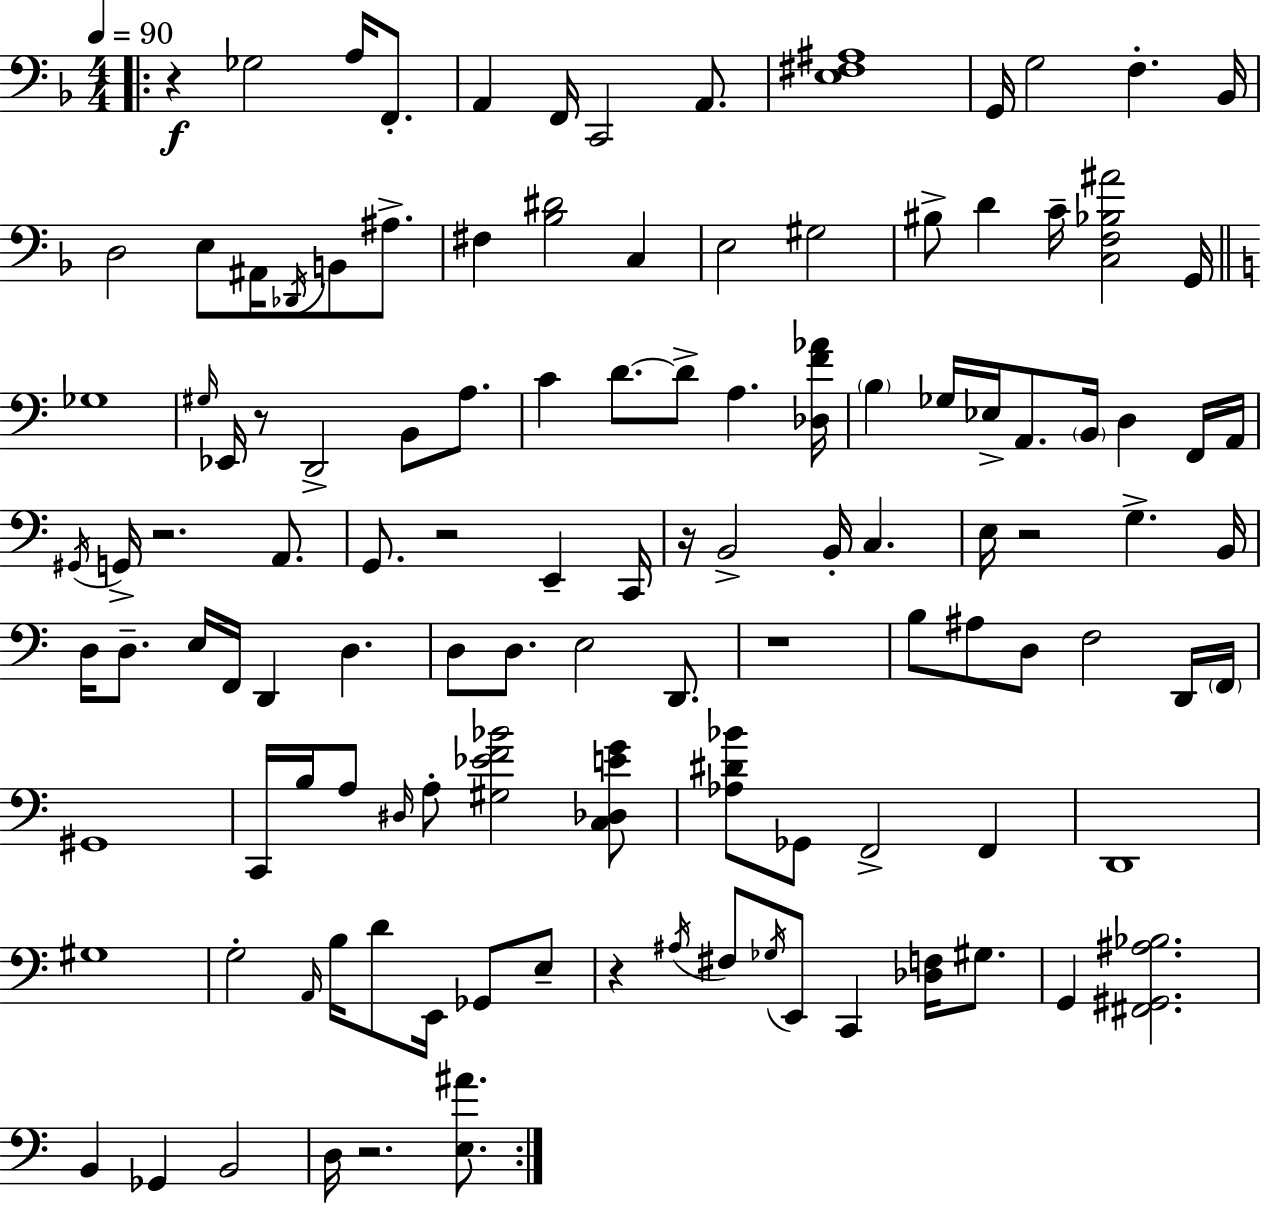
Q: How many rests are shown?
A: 9